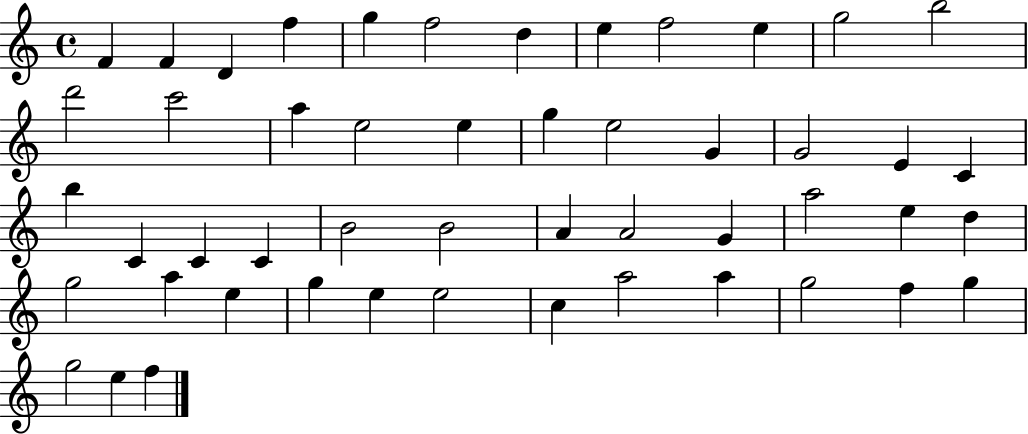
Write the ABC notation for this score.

X:1
T:
M:C
L:1/8
K:C
F2 F2 D2 f2 | g2 f4 d2 | e2 f4 e2 | g4 b4 |
d'4 c'4 | a2 e4 e2 | g2 e4 G2 | G4 E2 C2 |
b2 C2 C2 C2 | B4 B4 | A2 A4 G2 | a4 e2 d2 |
g4 a2 e2 | g2 e2 e4 | c2 a4 a2 | g4 f2 g2 |
g4 e2 f2 |]